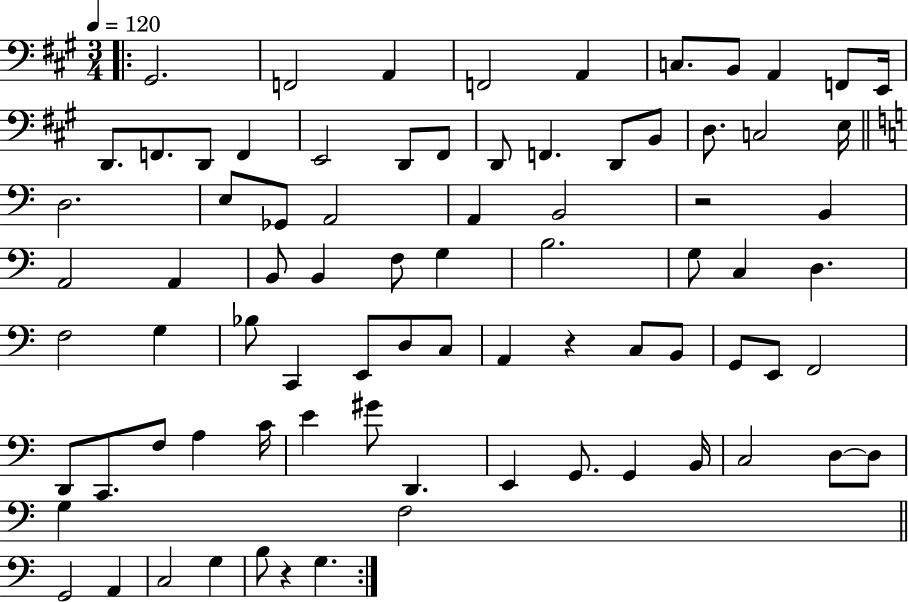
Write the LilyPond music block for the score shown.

{
  \clef bass
  \numericTimeSignature
  \time 3/4
  \key a \major
  \tempo 4 = 120
  \repeat volta 2 { \bar ".|:" gis,2. | f,2 a,4 | f,2 a,4 | c8. b,8 a,4 f,8 e,16 | \break d,8. f,8. d,8 f,4 | e,2 d,8 fis,8 | d,8 f,4. d,8 b,8 | d8. c2 e16 | \break \bar "||" \break \key c \major d2. | e8 ges,8 a,2 | a,4 b,2 | r2 b,4 | \break a,2 a,4 | b,8 b,4 f8 g4 | b2. | g8 c4 d4. | \break f2 g4 | bes8 c,4 e,8 d8 c8 | a,4 r4 c8 b,8 | g,8 e,8 f,2 | \break d,8 c,8. f8 a4 c'16 | e'4 gis'8 d,4. | e,4 g,8. g,4 b,16 | c2 d8~ d8 | \break g4 f2 | \bar "||" \break \key c \major g,2 a,4 | c2 g4 | b8 r4 g4. | }
}